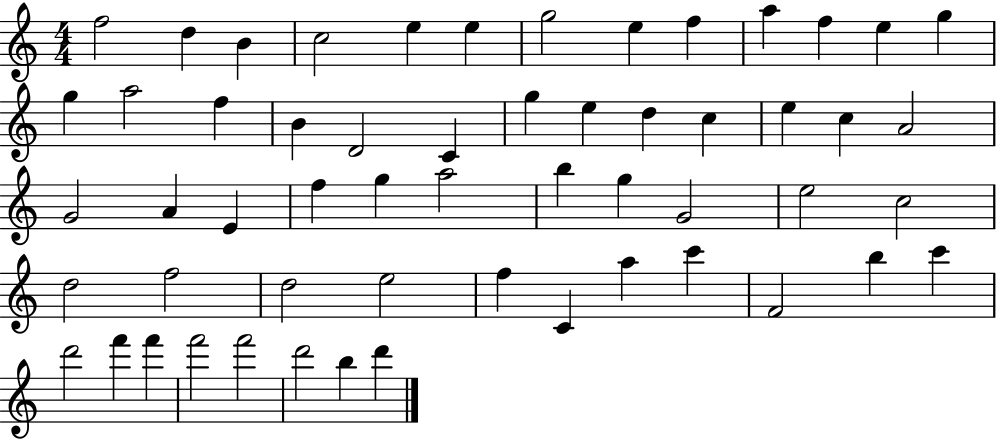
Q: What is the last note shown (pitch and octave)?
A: D6